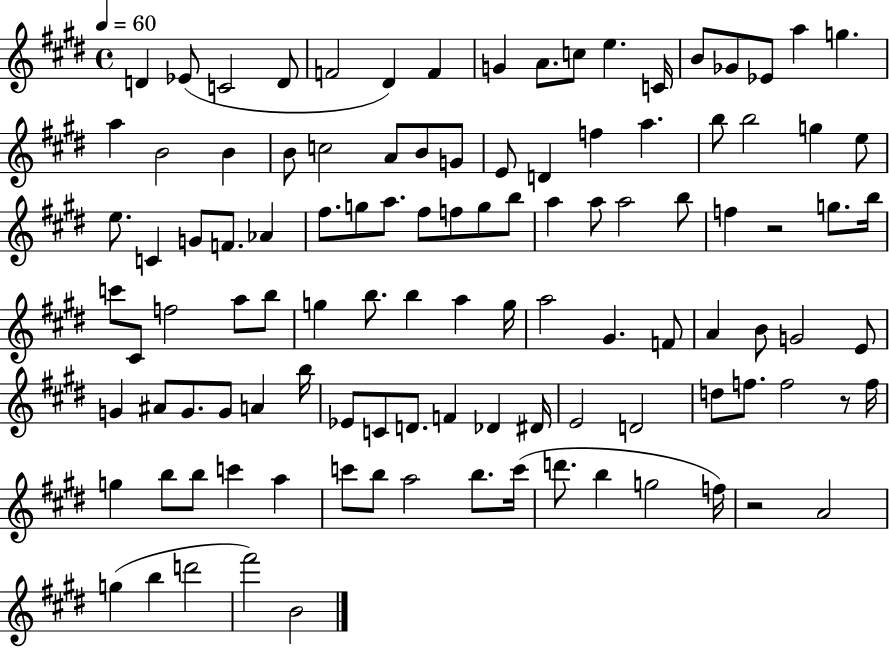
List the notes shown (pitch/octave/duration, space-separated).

D4/q Eb4/e C4/h D4/e F4/h D#4/q F4/q G4/q A4/e. C5/e E5/q. C4/s B4/e Gb4/e Eb4/e A5/q G5/q. A5/q B4/h B4/q B4/e C5/h A4/e B4/e G4/e E4/e D4/q F5/q A5/q. B5/e B5/h G5/q E5/e E5/e. C4/q G4/e F4/e. Ab4/q F#5/e. G5/e A5/e. F#5/e F5/e G5/e B5/e A5/q A5/e A5/h B5/e F5/q R/h G5/e. B5/s C6/e C#4/e F5/h A5/e B5/e G5/q B5/e. B5/q A5/q G5/s A5/h G#4/q. F4/e A4/q B4/e G4/h E4/e G4/q A#4/e G4/e. G4/e A4/q B5/s Eb4/e C4/e D4/e. F4/q Db4/q D#4/s E4/h D4/h D5/e F5/e. F5/h R/e F5/s G5/q B5/e B5/e C6/q A5/q C6/e B5/e A5/h B5/e. C6/s D6/e. B5/q G5/h F5/s R/h A4/h G5/q B5/q D6/h F#6/h B4/h